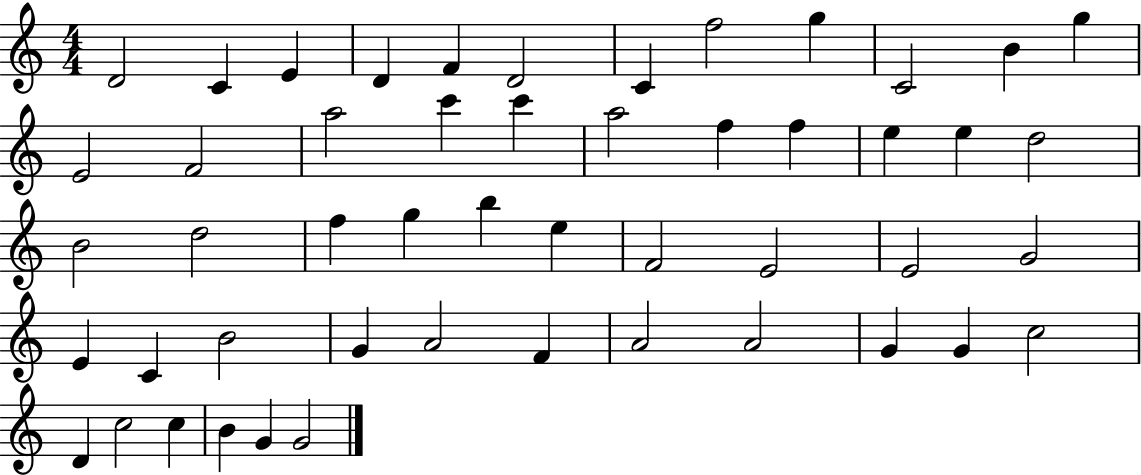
D4/h C4/q E4/q D4/q F4/q D4/h C4/q F5/h G5/q C4/h B4/q G5/q E4/h F4/h A5/h C6/q C6/q A5/h F5/q F5/q E5/q E5/q D5/h B4/h D5/h F5/q G5/q B5/q E5/q F4/h E4/h E4/h G4/h E4/q C4/q B4/h G4/q A4/h F4/q A4/h A4/h G4/q G4/q C5/h D4/q C5/h C5/q B4/q G4/q G4/h